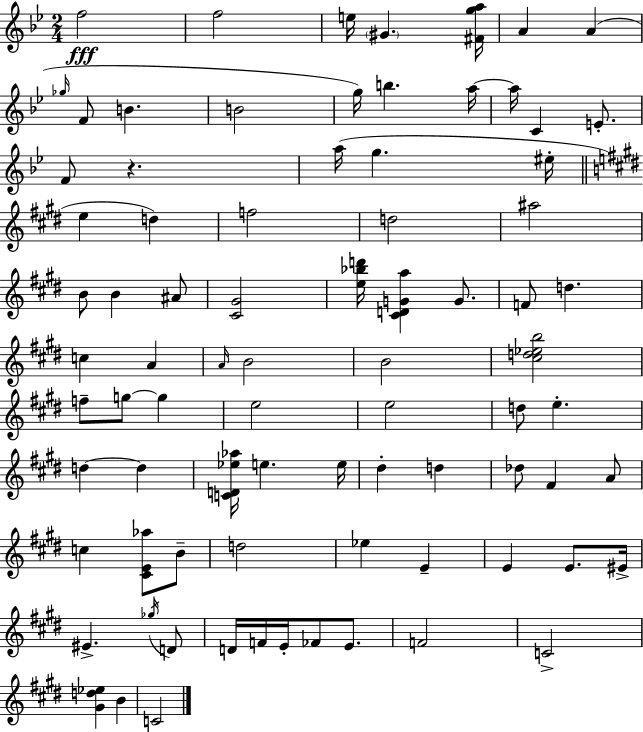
F5/h F5/h E5/s G#4/q. [F#4,G5,A5]/s A4/q A4/q {Gb5/s} F4/e B4/q. B4/h G5/s B5/q. A5/s A5/s C4/q E4/e. F4/e R/q. A5/s G5/q. E#5/s E5/q D5/q F5/h D5/h A#5/h B4/e B4/q A#4/e [C#4,G#4]/h [E5,Bb5,D6]/s [C#4,D4,G4,A5]/q G4/e. F4/e D5/q. C5/q A4/q {A4/s} B4/h B4/h [C#5,D5,Eb5,B5]/h F5/e G5/e G5/q E5/h E5/h D5/e E5/q. D5/q D5/q [C4,D4,Eb5,Ab5]/s E5/q. E5/s D#5/q D5/q Db5/e F#4/q A4/e C5/q [C#4,E4,Ab5]/e B4/e D5/h Eb5/q E4/q E4/q E4/e. E#4/s E#4/q. {Gb5/s} D4/e D4/s F4/s E4/s Fb4/e E4/e. F4/h C4/h [G#4,D5,Eb5]/q B4/q C4/h